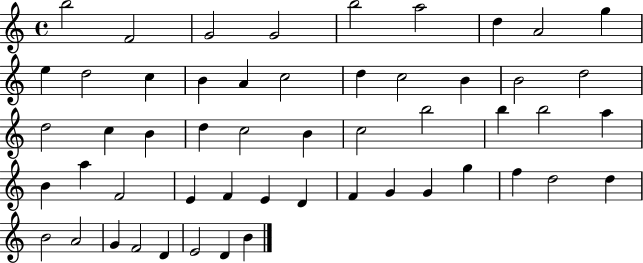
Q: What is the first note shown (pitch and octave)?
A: B5